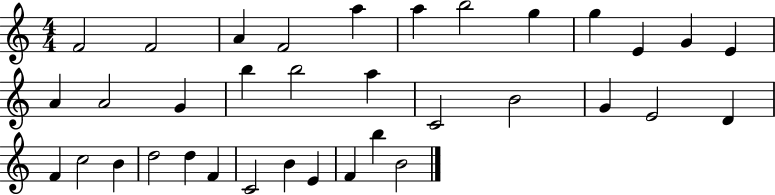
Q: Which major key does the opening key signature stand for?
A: C major